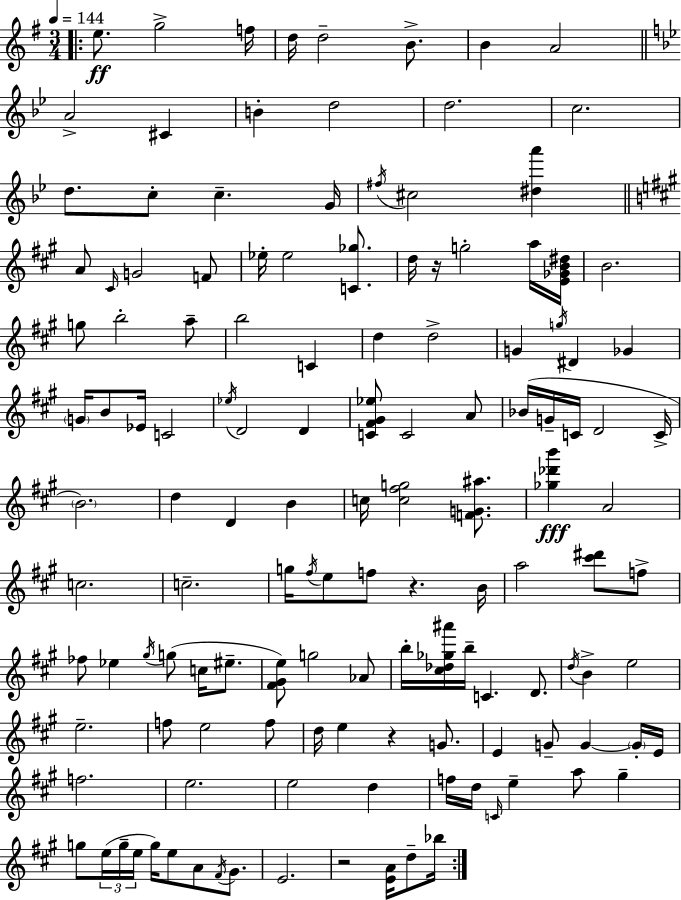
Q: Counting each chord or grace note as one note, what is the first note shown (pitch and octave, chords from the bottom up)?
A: E5